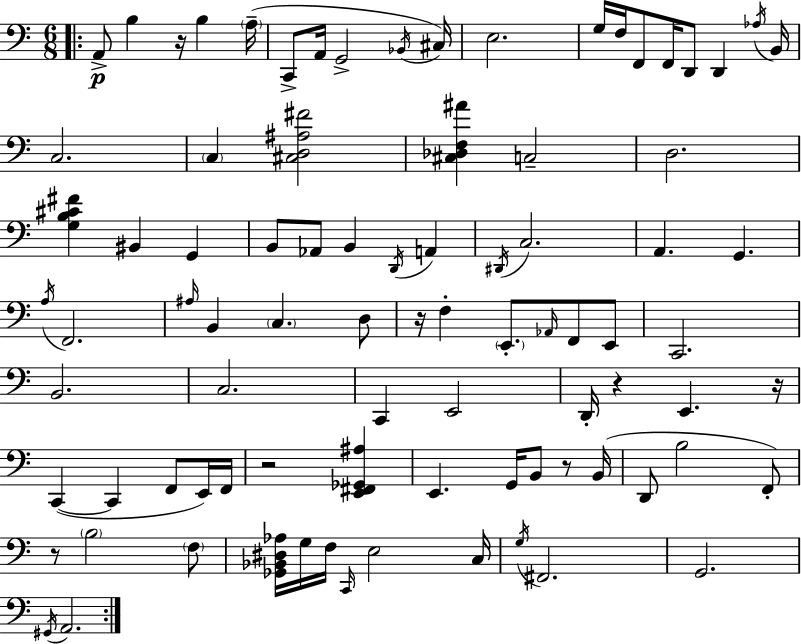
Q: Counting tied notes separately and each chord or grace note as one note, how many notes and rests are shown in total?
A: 87